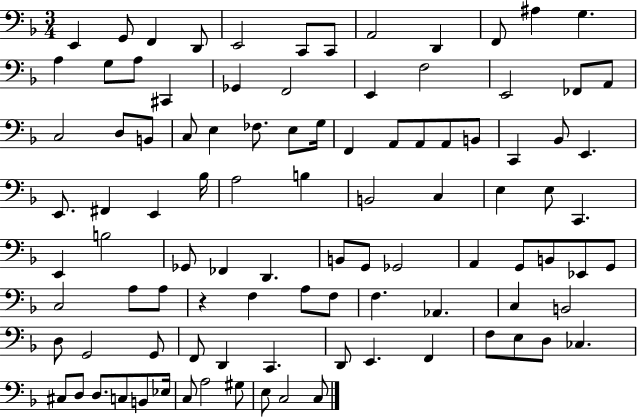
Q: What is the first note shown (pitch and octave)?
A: E2